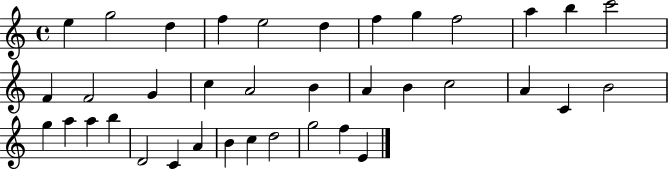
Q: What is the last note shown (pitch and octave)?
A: E4